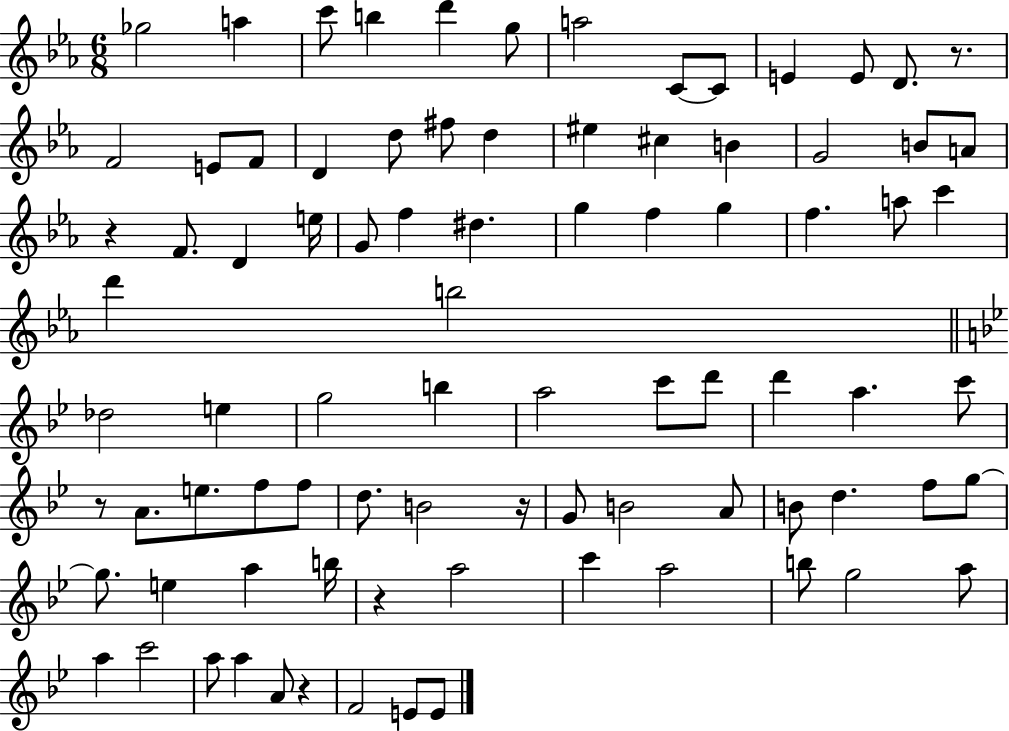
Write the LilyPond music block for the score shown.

{
  \clef treble
  \numericTimeSignature
  \time 6/8
  \key ees \major
  ges''2 a''4 | c'''8 b''4 d'''4 g''8 | a''2 c'8~ c'8 | e'4 e'8 d'8. r8. | \break f'2 e'8 f'8 | d'4 d''8 fis''8 d''4 | eis''4 cis''4 b'4 | g'2 b'8 a'8 | \break r4 f'8. d'4 e''16 | g'8 f''4 dis''4. | g''4 f''4 g''4 | f''4. a''8 c'''4 | \break d'''4 b''2 | \bar "||" \break \key bes \major des''2 e''4 | g''2 b''4 | a''2 c'''8 d'''8 | d'''4 a''4. c'''8 | \break r8 a'8. e''8. f''8 f''8 | d''8. b'2 r16 | g'8 b'2 a'8 | b'8 d''4. f''8 g''8~ | \break g''8. e''4 a''4 b''16 | r4 a''2 | c'''4 a''2 | b''8 g''2 a''8 | \break a''4 c'''2 | a''8 a''4 a'8 r4 | f'2 e'8 e'8 | \bar "|."
}